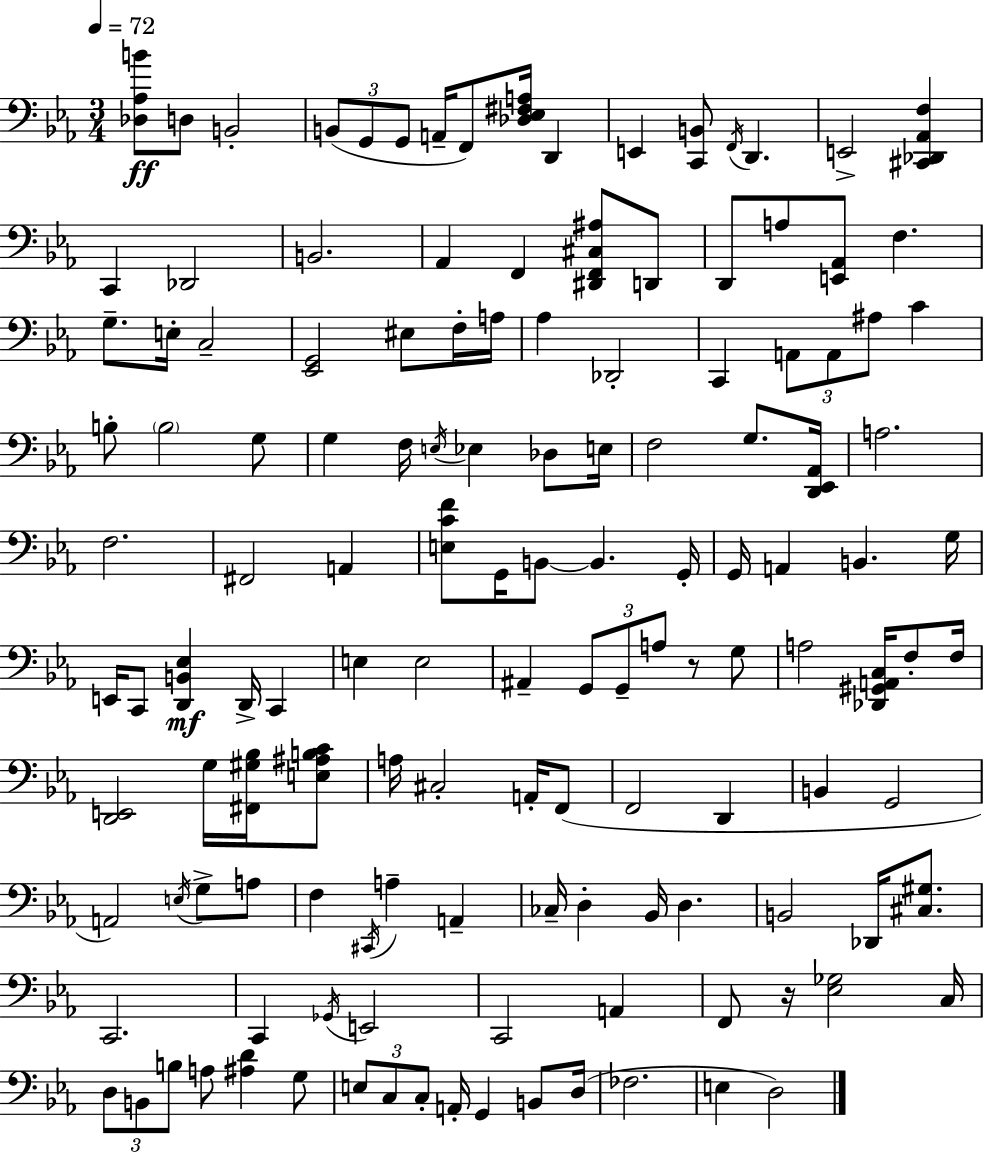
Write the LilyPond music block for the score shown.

{
  \clef bass
  \numericTimeSignature
  \time 3/4
  \key c \minor
  \tempo 4 = 72
  <des aes b'>8\ff d8 b,2-. | \tuplet 3/2 { b,8( g,8 g,8 } a,16-- f,8) <des ees fis a>16 d,4 | e,4 <c, b,>8 \acciaccatura { f,16 } d,4. | e,2-> <cis, des, aes, f>4 | \break c,4 des,2 | b,2. | aes,4 f,4 <dis, f, cis ais>8 d,8 | d,8 a8 <e, aes,>8 f4. | \break g8.-- e16-. c2-- | <ees, g,>2 eis8 f16-. a16 | aes4 des,2-. | c,4 \tuplet 3/2 { a,8 a,8 ais8 } c'4 | \break b8-. \parenthesize b2 g8 | g4 f16 \acciaccatura { e16 } ees4 des8 e16 | f2 g8. <d, ees, aes,>16 | a2. | \break f2. | fis,2 a,4 | <e c' f'>8 g,16 b,8~ b,4. g,16-. | g,16 a,4 b,4. g16 | \break e,16 c,8 <d, b, ees>4\mf d,16-> c,4 | e4 e2 | ais,4-- \tuplet 3/2 { g,8 g,8-- a8 } r8 g8 | a2 <des, gis, a, c>16 f8-. f16 | \break <d, e,>2 g16 <fis, gis bes>16 <e ais b c'>8 | a16 cis2-. a,16-. f,8( | f,2 d,4 | b,4 g,2 | \break a,2) \acciaccatura { e16 } g8-> a8 | f4 \acciaccatura { cis,16 } a4-- a,4-- | ces16-- d4-. bes,16 d4. | b,2 des,16 <cis gis>8. | \break c,2. | c,4 \acciaccatura { ges,16 } e,2 | c,2 a,4 | f,8 r16 <ees ges>2 c16 | \break \tuplet 3/2 { d8 b,8 b8 } a8 <ais d'>4 g8 | \tuplet 3/2 { e8 c8 c8-. } a,16-. g,4 b,8 d16( | fes2. | e4 d2) | \break \bar "|."
}